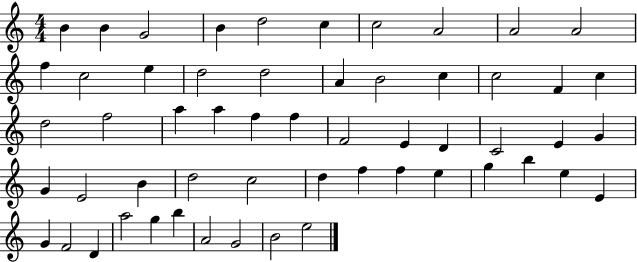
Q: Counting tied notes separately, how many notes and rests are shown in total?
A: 56